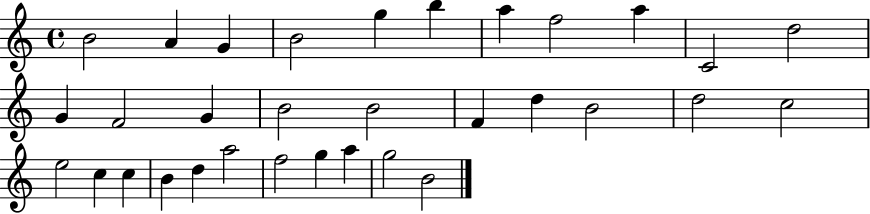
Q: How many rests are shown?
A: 0